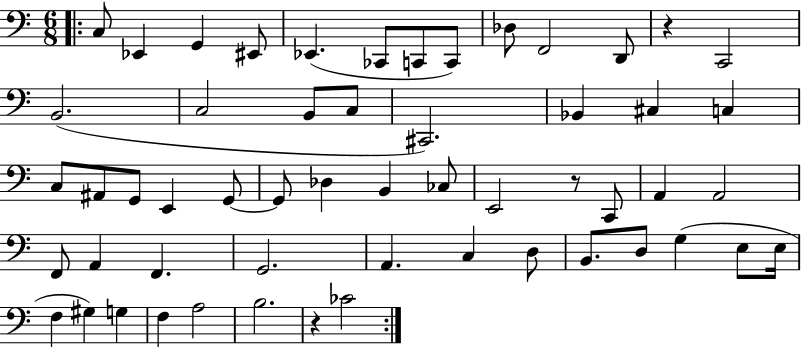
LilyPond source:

{
  \clef bass
  \numericTimeSignature
  \time 6/8
  \key c \major
  \repeat volta 2 { \bar ".|:" c8 ees,4 g,4 eis,8 | ees,4.( ces,8 c,8 c,8) | des8 f,2 d,8 | r4 c,2 | \break b,2.( | c2 b,8 c8 | cis,2.) | bes,4 cis4 c4 | \break c8 ais,8 g,8 e,4 g,8~ | g,8 des4 b,4 ces8 | e,2 r8 c,8 | a,4 a,2 | \break f,8 a,4 f,4. | g,2. | a,4. c4 d8 | b,8. d8 g4( e8 e16 | \break f4 gis4) g4 | f4 a2 | b2. | r4 ces'2 | \break }
}